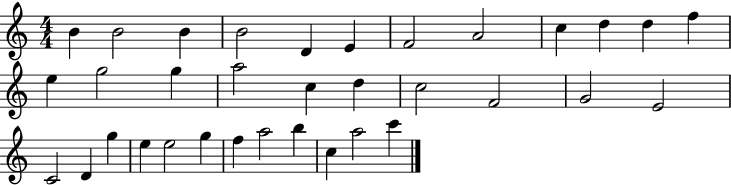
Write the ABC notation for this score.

X:1
T:
M:4/4
L:1/8
K:C
B2 B4 B2 | B4 D2 E2 | F4 A4 | c2 d2 d2 f2 |
e2 g4 g2 | a4 c2 d2 | c4 F4 | G4 E4 |
C4 D2 g2 | e2 e4 g2 | f2 a4 b2 | c2 a4 c'2 |]